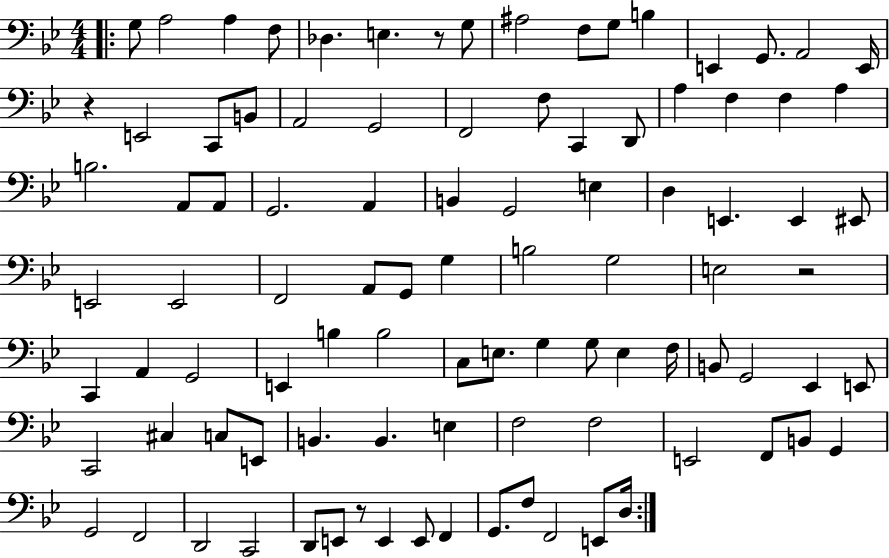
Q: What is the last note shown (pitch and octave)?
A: D3